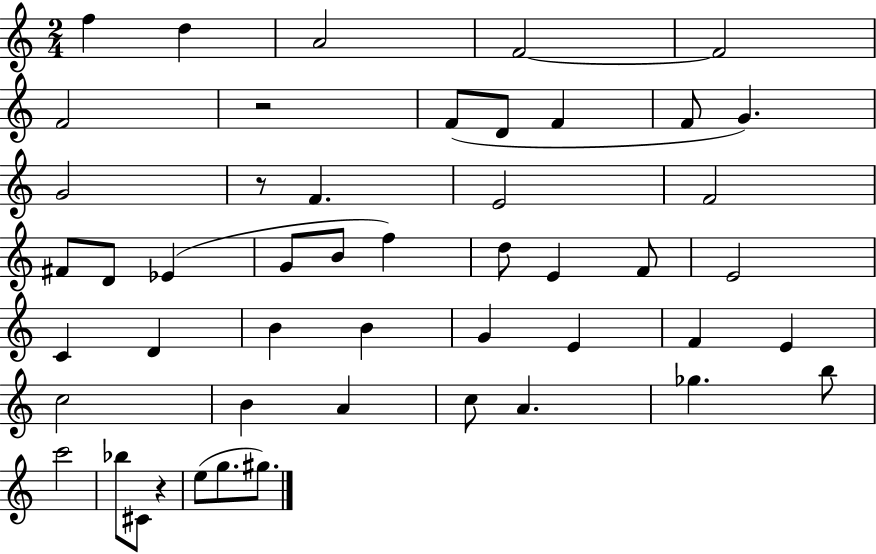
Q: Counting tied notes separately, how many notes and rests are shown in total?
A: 49